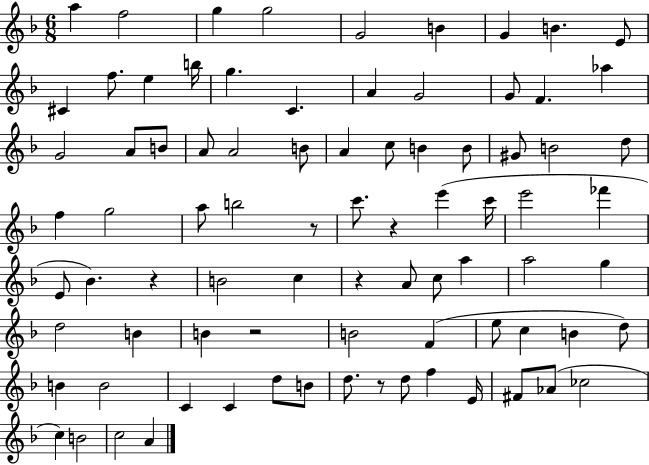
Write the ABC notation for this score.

X:1
T:
M:6/8
L:1/8
K:F
a2 f4 | g2 g4 | G4 =B2 | G2 =B3 E |
^C2 f3/2 e2 =b/2 | g3 C3 | A2 G4 | G F3 _a2 |
G4 A =B | A A4 =B | A2 c =B2 =B | ^G =B4 d |
f2 g4 | a =b4 z | c'3/2 z2 (e'2 c'/2 | e'4 _f'2 |
E B3) z2 | =B4 c2 | z2 A c a2 | a4 g2 |
d4 =B2 | =B2 z4 | =B4 (F2 | e c2 =B2 d) |
=B2 =B4 | C2 C2 d =B | d3/2 z d f2 E/2 | ^F (_A _c4 |
c2) =B4 | c4 A2 |]